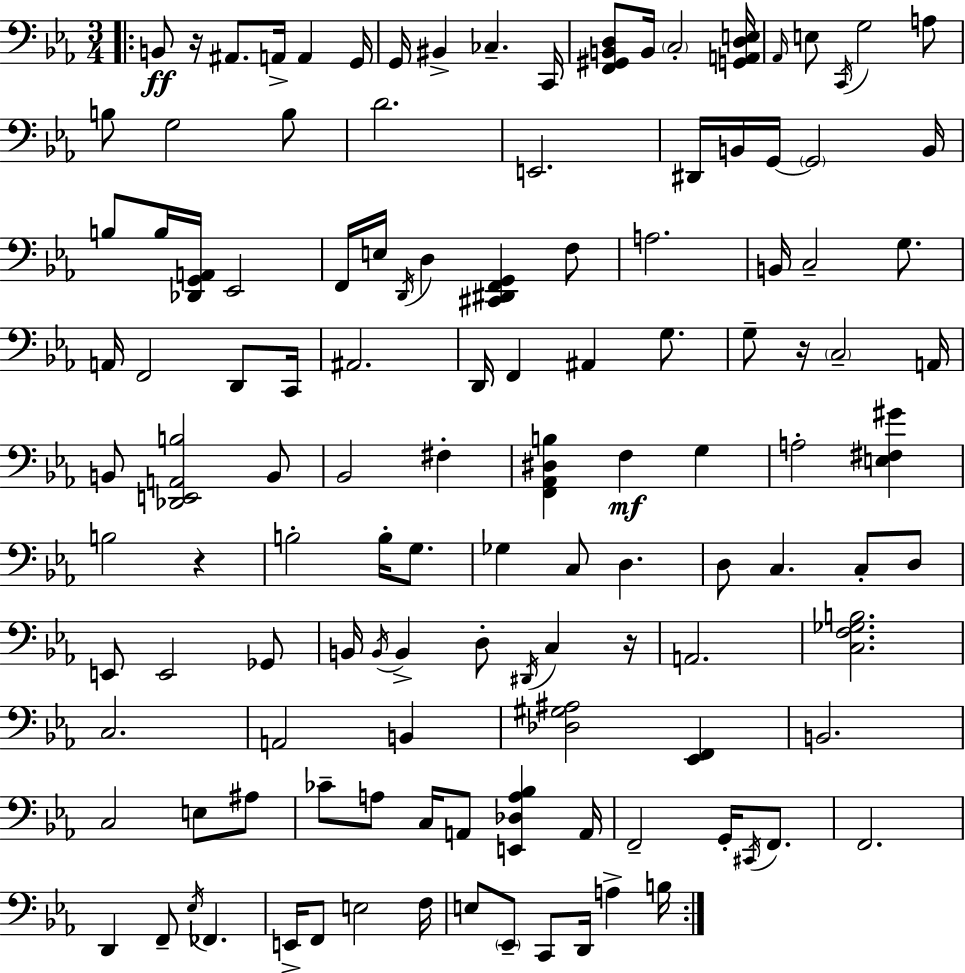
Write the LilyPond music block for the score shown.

{
  \clef bass
  \numericTimeSignature
  \time 3/4
  \key c \minor
  \repeat volta 2 { \bar ".|:" b,8\ff r16 ais,8. a,16-> a,4 g,16 | g,16 bis,4-> ces4.-- c,16 | <f, gis, b, d>8 b,16 \parenthesize c2-. <g, a, d e>16 | \grace { aes,16 } e8 \acciaccatura { c,16 } g2 a8 | \break b8 g2 b8 | d'2. | e,2. | dis,16 b,16 g,16~ \parenthesize g,2 b,16 | \break b8 b16 <des, g, a,>16 ees,2 | f,16 e16 \acciaccatura { d,16 } d4 <cis, dis, f, g,>4 f8 | a2. | b,16 c2-- g8. | \break a,16 f,2 d,8 c,16 | ais,2. | d,16 f,4 ais,4 g8. | g8-- r16 \parenthesize c2-- a,16 | \break b,8 <des, e, a, b>2 b,8 | bes,2 fis4-. | <f, aes, dis b>4 f4\mf g4 | a2-. <e fis gis'>4 | \break b2 r4 | b2-. b16-. g8. | ges4 c8 d4. | d8 c4. c8-. d8 | \break e,8 e,2 ges,8 | b,16 \acciaccatura { b,16 } b,4-> d8-. \acciaccatura { dis,16 } c4 r16 | a,2. | <c f ges b>2. | \break c2. | a,2 b,4 | <des gis ais>2 <ees, f,>4 | b,2. | \break c2 e8 ais8 | ces'8-- a8 c16 a,8 <e, des a bes>4 a,16 | f,2-- g,16-. \acciaccatura { cis,16 } f,8. | f,2. | \break d,4 f,8-- \acciaccatura { ees16 } fes,4. | e,16-> f,8 e2 f16 | e8 \parenthesize ees,8-- c,8 d,16 a4-> b16 | }
}